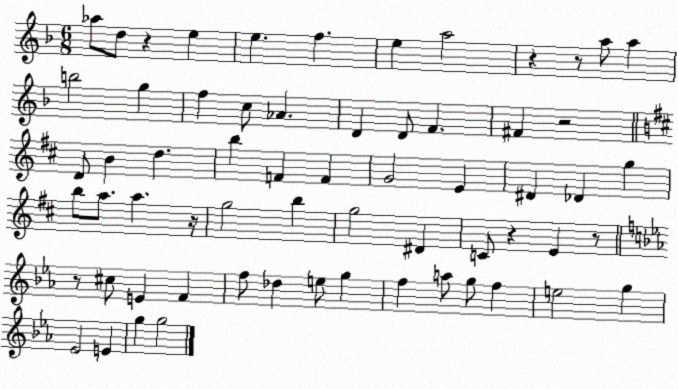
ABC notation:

X:1
T:
M:6/8
L:1/8
K:F
_a d z2 e2 | e3 f3 | e2 a4 | z2 z a a2 |
=b4 g2 | f2 c _A3 | D2 D F3 | ^F2 z4 ||
K:D
D B2 d3 | b2 =F2 =F2 | G4 E2 | ^D2 _D2 g2 |
b a3/2 a3 z/2 | g4 b2 | g4 ^D2 | =C z2 E2 z ||
K:Eb
z ^c =E2 F2 | f _d2 =e g2 | f2 =a g f2 | =e4 g2 |
E4 =E2 | g2 g4 |]